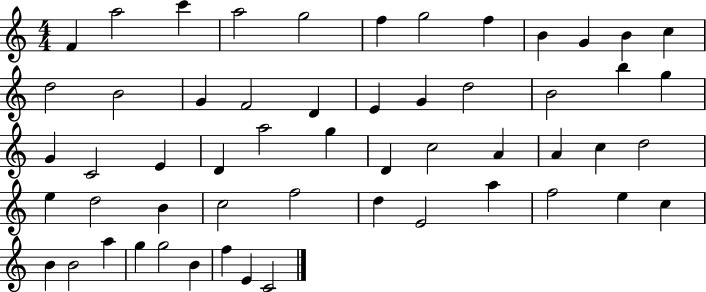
{
  \clef treble
  \numericTimeSignature
  \time 4/4
  \key c \major
  f'4 a''2 c'''4 | a''2 g''2 | f''4 g''2 f''4 | b'4 g'4 b'4 c''4 | \break d''2 b'2 | g'4 f'2 d'4 | e'4 g'4 d''2 | b'2 b''4 g''4 | \break g'4 c'2 e'4 | d'4 a''2 g''4 | d'4 c''2 a'4 | a'4 c''4 d''2 | \break e''4 d''2 b'4 | c''2 f''2 | d''4 e'2 a''4 | f''2 e''4 c''4 | \break b'4 b'2 a''4 | g''4 g''2 b'4 | f''4 e'4 c'2 | \bar "|."
}